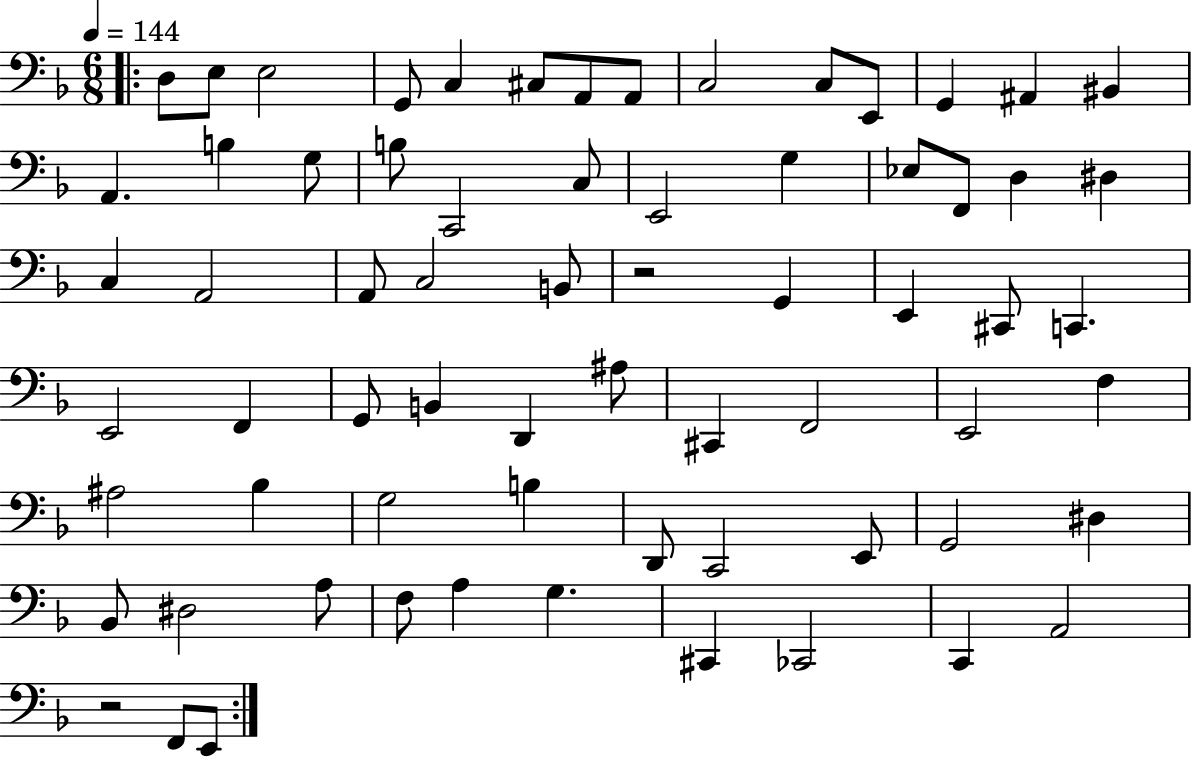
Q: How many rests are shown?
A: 2